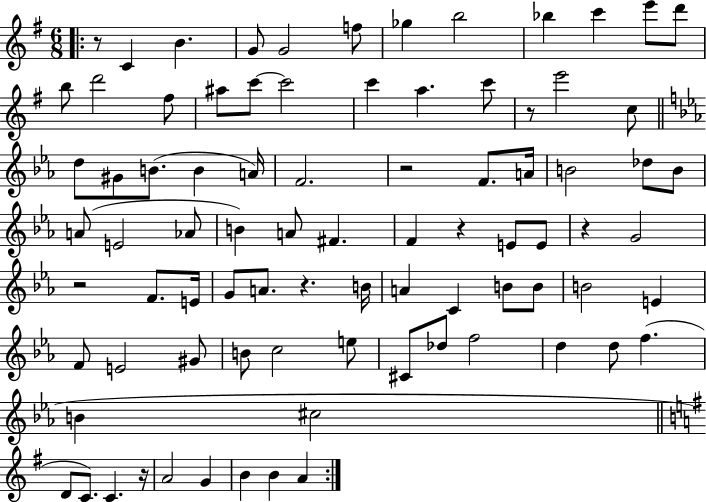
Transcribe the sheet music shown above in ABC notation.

X:1
T:
M:6/8
L:1/8
K:G
|: z C2 B3 | G G4 =f | _g2 b4 | _b2 c'2 e' d' |
b d'4 f | ^a c'- c'4 | c'2 a3 c' | z e'4 c ||
K:Cm
d ^G (=B3/2 =B2 =A/2) | F6 | z4 F3/2 =A/2 | =B4 _d =B |
(=A =E4 _A | =B2) =A ^F3 | F2 z2 =E =E | z2 G4 |
z4 F3/2 =E/2 | G =A3/2 z3 =B/2 | =A2 C2 =B =B | =B4 =E2 |
F =E4 ^G | =B c4 =e | ^C _d f4 | d2 d (f3 |
=B2 ^c4 ||
K:Em
D C3/2) C3 z/2 | A4 G2 | B2 B2 A2 :|